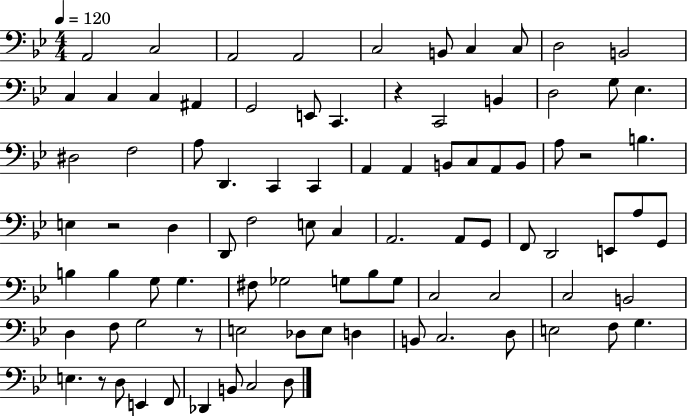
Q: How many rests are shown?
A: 5